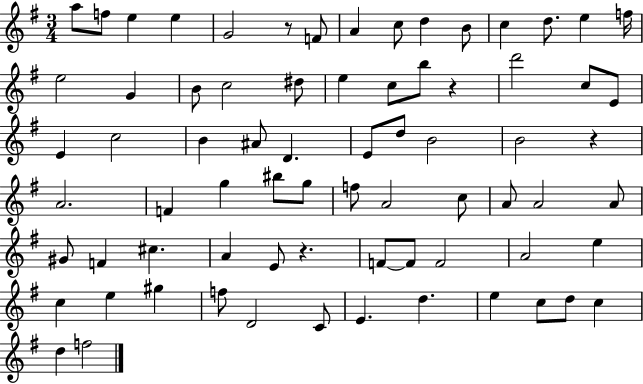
A5/e F5/e E5/q E5/q G4/h R/e F4/e A4/q C5/e D5/q B4/e C5/q D5/e. E5/q F5/s E5/h G4/q B4/e C5/h D#5/e E5/q C5/e B5/e R/q D6/h C5/e E4/e E4/q C5/h B4/q A#4/e D4/q. E4/e D5/e B4/h B4/h R/q A4/h. F4/q G5/q B#5/e G5/e F5/e A4/h C5/e A4/e A4/h A4/e G#4/e F4/q C#5/q. A4/q E4/e R/q. F4/e F4/e F4/h A4/h E5/q C5/q E5/q G#5/q F5/e D4/h C4/e E4/q. D5/q. E5/q C5/e D5/e C5/q D5/q F5/h